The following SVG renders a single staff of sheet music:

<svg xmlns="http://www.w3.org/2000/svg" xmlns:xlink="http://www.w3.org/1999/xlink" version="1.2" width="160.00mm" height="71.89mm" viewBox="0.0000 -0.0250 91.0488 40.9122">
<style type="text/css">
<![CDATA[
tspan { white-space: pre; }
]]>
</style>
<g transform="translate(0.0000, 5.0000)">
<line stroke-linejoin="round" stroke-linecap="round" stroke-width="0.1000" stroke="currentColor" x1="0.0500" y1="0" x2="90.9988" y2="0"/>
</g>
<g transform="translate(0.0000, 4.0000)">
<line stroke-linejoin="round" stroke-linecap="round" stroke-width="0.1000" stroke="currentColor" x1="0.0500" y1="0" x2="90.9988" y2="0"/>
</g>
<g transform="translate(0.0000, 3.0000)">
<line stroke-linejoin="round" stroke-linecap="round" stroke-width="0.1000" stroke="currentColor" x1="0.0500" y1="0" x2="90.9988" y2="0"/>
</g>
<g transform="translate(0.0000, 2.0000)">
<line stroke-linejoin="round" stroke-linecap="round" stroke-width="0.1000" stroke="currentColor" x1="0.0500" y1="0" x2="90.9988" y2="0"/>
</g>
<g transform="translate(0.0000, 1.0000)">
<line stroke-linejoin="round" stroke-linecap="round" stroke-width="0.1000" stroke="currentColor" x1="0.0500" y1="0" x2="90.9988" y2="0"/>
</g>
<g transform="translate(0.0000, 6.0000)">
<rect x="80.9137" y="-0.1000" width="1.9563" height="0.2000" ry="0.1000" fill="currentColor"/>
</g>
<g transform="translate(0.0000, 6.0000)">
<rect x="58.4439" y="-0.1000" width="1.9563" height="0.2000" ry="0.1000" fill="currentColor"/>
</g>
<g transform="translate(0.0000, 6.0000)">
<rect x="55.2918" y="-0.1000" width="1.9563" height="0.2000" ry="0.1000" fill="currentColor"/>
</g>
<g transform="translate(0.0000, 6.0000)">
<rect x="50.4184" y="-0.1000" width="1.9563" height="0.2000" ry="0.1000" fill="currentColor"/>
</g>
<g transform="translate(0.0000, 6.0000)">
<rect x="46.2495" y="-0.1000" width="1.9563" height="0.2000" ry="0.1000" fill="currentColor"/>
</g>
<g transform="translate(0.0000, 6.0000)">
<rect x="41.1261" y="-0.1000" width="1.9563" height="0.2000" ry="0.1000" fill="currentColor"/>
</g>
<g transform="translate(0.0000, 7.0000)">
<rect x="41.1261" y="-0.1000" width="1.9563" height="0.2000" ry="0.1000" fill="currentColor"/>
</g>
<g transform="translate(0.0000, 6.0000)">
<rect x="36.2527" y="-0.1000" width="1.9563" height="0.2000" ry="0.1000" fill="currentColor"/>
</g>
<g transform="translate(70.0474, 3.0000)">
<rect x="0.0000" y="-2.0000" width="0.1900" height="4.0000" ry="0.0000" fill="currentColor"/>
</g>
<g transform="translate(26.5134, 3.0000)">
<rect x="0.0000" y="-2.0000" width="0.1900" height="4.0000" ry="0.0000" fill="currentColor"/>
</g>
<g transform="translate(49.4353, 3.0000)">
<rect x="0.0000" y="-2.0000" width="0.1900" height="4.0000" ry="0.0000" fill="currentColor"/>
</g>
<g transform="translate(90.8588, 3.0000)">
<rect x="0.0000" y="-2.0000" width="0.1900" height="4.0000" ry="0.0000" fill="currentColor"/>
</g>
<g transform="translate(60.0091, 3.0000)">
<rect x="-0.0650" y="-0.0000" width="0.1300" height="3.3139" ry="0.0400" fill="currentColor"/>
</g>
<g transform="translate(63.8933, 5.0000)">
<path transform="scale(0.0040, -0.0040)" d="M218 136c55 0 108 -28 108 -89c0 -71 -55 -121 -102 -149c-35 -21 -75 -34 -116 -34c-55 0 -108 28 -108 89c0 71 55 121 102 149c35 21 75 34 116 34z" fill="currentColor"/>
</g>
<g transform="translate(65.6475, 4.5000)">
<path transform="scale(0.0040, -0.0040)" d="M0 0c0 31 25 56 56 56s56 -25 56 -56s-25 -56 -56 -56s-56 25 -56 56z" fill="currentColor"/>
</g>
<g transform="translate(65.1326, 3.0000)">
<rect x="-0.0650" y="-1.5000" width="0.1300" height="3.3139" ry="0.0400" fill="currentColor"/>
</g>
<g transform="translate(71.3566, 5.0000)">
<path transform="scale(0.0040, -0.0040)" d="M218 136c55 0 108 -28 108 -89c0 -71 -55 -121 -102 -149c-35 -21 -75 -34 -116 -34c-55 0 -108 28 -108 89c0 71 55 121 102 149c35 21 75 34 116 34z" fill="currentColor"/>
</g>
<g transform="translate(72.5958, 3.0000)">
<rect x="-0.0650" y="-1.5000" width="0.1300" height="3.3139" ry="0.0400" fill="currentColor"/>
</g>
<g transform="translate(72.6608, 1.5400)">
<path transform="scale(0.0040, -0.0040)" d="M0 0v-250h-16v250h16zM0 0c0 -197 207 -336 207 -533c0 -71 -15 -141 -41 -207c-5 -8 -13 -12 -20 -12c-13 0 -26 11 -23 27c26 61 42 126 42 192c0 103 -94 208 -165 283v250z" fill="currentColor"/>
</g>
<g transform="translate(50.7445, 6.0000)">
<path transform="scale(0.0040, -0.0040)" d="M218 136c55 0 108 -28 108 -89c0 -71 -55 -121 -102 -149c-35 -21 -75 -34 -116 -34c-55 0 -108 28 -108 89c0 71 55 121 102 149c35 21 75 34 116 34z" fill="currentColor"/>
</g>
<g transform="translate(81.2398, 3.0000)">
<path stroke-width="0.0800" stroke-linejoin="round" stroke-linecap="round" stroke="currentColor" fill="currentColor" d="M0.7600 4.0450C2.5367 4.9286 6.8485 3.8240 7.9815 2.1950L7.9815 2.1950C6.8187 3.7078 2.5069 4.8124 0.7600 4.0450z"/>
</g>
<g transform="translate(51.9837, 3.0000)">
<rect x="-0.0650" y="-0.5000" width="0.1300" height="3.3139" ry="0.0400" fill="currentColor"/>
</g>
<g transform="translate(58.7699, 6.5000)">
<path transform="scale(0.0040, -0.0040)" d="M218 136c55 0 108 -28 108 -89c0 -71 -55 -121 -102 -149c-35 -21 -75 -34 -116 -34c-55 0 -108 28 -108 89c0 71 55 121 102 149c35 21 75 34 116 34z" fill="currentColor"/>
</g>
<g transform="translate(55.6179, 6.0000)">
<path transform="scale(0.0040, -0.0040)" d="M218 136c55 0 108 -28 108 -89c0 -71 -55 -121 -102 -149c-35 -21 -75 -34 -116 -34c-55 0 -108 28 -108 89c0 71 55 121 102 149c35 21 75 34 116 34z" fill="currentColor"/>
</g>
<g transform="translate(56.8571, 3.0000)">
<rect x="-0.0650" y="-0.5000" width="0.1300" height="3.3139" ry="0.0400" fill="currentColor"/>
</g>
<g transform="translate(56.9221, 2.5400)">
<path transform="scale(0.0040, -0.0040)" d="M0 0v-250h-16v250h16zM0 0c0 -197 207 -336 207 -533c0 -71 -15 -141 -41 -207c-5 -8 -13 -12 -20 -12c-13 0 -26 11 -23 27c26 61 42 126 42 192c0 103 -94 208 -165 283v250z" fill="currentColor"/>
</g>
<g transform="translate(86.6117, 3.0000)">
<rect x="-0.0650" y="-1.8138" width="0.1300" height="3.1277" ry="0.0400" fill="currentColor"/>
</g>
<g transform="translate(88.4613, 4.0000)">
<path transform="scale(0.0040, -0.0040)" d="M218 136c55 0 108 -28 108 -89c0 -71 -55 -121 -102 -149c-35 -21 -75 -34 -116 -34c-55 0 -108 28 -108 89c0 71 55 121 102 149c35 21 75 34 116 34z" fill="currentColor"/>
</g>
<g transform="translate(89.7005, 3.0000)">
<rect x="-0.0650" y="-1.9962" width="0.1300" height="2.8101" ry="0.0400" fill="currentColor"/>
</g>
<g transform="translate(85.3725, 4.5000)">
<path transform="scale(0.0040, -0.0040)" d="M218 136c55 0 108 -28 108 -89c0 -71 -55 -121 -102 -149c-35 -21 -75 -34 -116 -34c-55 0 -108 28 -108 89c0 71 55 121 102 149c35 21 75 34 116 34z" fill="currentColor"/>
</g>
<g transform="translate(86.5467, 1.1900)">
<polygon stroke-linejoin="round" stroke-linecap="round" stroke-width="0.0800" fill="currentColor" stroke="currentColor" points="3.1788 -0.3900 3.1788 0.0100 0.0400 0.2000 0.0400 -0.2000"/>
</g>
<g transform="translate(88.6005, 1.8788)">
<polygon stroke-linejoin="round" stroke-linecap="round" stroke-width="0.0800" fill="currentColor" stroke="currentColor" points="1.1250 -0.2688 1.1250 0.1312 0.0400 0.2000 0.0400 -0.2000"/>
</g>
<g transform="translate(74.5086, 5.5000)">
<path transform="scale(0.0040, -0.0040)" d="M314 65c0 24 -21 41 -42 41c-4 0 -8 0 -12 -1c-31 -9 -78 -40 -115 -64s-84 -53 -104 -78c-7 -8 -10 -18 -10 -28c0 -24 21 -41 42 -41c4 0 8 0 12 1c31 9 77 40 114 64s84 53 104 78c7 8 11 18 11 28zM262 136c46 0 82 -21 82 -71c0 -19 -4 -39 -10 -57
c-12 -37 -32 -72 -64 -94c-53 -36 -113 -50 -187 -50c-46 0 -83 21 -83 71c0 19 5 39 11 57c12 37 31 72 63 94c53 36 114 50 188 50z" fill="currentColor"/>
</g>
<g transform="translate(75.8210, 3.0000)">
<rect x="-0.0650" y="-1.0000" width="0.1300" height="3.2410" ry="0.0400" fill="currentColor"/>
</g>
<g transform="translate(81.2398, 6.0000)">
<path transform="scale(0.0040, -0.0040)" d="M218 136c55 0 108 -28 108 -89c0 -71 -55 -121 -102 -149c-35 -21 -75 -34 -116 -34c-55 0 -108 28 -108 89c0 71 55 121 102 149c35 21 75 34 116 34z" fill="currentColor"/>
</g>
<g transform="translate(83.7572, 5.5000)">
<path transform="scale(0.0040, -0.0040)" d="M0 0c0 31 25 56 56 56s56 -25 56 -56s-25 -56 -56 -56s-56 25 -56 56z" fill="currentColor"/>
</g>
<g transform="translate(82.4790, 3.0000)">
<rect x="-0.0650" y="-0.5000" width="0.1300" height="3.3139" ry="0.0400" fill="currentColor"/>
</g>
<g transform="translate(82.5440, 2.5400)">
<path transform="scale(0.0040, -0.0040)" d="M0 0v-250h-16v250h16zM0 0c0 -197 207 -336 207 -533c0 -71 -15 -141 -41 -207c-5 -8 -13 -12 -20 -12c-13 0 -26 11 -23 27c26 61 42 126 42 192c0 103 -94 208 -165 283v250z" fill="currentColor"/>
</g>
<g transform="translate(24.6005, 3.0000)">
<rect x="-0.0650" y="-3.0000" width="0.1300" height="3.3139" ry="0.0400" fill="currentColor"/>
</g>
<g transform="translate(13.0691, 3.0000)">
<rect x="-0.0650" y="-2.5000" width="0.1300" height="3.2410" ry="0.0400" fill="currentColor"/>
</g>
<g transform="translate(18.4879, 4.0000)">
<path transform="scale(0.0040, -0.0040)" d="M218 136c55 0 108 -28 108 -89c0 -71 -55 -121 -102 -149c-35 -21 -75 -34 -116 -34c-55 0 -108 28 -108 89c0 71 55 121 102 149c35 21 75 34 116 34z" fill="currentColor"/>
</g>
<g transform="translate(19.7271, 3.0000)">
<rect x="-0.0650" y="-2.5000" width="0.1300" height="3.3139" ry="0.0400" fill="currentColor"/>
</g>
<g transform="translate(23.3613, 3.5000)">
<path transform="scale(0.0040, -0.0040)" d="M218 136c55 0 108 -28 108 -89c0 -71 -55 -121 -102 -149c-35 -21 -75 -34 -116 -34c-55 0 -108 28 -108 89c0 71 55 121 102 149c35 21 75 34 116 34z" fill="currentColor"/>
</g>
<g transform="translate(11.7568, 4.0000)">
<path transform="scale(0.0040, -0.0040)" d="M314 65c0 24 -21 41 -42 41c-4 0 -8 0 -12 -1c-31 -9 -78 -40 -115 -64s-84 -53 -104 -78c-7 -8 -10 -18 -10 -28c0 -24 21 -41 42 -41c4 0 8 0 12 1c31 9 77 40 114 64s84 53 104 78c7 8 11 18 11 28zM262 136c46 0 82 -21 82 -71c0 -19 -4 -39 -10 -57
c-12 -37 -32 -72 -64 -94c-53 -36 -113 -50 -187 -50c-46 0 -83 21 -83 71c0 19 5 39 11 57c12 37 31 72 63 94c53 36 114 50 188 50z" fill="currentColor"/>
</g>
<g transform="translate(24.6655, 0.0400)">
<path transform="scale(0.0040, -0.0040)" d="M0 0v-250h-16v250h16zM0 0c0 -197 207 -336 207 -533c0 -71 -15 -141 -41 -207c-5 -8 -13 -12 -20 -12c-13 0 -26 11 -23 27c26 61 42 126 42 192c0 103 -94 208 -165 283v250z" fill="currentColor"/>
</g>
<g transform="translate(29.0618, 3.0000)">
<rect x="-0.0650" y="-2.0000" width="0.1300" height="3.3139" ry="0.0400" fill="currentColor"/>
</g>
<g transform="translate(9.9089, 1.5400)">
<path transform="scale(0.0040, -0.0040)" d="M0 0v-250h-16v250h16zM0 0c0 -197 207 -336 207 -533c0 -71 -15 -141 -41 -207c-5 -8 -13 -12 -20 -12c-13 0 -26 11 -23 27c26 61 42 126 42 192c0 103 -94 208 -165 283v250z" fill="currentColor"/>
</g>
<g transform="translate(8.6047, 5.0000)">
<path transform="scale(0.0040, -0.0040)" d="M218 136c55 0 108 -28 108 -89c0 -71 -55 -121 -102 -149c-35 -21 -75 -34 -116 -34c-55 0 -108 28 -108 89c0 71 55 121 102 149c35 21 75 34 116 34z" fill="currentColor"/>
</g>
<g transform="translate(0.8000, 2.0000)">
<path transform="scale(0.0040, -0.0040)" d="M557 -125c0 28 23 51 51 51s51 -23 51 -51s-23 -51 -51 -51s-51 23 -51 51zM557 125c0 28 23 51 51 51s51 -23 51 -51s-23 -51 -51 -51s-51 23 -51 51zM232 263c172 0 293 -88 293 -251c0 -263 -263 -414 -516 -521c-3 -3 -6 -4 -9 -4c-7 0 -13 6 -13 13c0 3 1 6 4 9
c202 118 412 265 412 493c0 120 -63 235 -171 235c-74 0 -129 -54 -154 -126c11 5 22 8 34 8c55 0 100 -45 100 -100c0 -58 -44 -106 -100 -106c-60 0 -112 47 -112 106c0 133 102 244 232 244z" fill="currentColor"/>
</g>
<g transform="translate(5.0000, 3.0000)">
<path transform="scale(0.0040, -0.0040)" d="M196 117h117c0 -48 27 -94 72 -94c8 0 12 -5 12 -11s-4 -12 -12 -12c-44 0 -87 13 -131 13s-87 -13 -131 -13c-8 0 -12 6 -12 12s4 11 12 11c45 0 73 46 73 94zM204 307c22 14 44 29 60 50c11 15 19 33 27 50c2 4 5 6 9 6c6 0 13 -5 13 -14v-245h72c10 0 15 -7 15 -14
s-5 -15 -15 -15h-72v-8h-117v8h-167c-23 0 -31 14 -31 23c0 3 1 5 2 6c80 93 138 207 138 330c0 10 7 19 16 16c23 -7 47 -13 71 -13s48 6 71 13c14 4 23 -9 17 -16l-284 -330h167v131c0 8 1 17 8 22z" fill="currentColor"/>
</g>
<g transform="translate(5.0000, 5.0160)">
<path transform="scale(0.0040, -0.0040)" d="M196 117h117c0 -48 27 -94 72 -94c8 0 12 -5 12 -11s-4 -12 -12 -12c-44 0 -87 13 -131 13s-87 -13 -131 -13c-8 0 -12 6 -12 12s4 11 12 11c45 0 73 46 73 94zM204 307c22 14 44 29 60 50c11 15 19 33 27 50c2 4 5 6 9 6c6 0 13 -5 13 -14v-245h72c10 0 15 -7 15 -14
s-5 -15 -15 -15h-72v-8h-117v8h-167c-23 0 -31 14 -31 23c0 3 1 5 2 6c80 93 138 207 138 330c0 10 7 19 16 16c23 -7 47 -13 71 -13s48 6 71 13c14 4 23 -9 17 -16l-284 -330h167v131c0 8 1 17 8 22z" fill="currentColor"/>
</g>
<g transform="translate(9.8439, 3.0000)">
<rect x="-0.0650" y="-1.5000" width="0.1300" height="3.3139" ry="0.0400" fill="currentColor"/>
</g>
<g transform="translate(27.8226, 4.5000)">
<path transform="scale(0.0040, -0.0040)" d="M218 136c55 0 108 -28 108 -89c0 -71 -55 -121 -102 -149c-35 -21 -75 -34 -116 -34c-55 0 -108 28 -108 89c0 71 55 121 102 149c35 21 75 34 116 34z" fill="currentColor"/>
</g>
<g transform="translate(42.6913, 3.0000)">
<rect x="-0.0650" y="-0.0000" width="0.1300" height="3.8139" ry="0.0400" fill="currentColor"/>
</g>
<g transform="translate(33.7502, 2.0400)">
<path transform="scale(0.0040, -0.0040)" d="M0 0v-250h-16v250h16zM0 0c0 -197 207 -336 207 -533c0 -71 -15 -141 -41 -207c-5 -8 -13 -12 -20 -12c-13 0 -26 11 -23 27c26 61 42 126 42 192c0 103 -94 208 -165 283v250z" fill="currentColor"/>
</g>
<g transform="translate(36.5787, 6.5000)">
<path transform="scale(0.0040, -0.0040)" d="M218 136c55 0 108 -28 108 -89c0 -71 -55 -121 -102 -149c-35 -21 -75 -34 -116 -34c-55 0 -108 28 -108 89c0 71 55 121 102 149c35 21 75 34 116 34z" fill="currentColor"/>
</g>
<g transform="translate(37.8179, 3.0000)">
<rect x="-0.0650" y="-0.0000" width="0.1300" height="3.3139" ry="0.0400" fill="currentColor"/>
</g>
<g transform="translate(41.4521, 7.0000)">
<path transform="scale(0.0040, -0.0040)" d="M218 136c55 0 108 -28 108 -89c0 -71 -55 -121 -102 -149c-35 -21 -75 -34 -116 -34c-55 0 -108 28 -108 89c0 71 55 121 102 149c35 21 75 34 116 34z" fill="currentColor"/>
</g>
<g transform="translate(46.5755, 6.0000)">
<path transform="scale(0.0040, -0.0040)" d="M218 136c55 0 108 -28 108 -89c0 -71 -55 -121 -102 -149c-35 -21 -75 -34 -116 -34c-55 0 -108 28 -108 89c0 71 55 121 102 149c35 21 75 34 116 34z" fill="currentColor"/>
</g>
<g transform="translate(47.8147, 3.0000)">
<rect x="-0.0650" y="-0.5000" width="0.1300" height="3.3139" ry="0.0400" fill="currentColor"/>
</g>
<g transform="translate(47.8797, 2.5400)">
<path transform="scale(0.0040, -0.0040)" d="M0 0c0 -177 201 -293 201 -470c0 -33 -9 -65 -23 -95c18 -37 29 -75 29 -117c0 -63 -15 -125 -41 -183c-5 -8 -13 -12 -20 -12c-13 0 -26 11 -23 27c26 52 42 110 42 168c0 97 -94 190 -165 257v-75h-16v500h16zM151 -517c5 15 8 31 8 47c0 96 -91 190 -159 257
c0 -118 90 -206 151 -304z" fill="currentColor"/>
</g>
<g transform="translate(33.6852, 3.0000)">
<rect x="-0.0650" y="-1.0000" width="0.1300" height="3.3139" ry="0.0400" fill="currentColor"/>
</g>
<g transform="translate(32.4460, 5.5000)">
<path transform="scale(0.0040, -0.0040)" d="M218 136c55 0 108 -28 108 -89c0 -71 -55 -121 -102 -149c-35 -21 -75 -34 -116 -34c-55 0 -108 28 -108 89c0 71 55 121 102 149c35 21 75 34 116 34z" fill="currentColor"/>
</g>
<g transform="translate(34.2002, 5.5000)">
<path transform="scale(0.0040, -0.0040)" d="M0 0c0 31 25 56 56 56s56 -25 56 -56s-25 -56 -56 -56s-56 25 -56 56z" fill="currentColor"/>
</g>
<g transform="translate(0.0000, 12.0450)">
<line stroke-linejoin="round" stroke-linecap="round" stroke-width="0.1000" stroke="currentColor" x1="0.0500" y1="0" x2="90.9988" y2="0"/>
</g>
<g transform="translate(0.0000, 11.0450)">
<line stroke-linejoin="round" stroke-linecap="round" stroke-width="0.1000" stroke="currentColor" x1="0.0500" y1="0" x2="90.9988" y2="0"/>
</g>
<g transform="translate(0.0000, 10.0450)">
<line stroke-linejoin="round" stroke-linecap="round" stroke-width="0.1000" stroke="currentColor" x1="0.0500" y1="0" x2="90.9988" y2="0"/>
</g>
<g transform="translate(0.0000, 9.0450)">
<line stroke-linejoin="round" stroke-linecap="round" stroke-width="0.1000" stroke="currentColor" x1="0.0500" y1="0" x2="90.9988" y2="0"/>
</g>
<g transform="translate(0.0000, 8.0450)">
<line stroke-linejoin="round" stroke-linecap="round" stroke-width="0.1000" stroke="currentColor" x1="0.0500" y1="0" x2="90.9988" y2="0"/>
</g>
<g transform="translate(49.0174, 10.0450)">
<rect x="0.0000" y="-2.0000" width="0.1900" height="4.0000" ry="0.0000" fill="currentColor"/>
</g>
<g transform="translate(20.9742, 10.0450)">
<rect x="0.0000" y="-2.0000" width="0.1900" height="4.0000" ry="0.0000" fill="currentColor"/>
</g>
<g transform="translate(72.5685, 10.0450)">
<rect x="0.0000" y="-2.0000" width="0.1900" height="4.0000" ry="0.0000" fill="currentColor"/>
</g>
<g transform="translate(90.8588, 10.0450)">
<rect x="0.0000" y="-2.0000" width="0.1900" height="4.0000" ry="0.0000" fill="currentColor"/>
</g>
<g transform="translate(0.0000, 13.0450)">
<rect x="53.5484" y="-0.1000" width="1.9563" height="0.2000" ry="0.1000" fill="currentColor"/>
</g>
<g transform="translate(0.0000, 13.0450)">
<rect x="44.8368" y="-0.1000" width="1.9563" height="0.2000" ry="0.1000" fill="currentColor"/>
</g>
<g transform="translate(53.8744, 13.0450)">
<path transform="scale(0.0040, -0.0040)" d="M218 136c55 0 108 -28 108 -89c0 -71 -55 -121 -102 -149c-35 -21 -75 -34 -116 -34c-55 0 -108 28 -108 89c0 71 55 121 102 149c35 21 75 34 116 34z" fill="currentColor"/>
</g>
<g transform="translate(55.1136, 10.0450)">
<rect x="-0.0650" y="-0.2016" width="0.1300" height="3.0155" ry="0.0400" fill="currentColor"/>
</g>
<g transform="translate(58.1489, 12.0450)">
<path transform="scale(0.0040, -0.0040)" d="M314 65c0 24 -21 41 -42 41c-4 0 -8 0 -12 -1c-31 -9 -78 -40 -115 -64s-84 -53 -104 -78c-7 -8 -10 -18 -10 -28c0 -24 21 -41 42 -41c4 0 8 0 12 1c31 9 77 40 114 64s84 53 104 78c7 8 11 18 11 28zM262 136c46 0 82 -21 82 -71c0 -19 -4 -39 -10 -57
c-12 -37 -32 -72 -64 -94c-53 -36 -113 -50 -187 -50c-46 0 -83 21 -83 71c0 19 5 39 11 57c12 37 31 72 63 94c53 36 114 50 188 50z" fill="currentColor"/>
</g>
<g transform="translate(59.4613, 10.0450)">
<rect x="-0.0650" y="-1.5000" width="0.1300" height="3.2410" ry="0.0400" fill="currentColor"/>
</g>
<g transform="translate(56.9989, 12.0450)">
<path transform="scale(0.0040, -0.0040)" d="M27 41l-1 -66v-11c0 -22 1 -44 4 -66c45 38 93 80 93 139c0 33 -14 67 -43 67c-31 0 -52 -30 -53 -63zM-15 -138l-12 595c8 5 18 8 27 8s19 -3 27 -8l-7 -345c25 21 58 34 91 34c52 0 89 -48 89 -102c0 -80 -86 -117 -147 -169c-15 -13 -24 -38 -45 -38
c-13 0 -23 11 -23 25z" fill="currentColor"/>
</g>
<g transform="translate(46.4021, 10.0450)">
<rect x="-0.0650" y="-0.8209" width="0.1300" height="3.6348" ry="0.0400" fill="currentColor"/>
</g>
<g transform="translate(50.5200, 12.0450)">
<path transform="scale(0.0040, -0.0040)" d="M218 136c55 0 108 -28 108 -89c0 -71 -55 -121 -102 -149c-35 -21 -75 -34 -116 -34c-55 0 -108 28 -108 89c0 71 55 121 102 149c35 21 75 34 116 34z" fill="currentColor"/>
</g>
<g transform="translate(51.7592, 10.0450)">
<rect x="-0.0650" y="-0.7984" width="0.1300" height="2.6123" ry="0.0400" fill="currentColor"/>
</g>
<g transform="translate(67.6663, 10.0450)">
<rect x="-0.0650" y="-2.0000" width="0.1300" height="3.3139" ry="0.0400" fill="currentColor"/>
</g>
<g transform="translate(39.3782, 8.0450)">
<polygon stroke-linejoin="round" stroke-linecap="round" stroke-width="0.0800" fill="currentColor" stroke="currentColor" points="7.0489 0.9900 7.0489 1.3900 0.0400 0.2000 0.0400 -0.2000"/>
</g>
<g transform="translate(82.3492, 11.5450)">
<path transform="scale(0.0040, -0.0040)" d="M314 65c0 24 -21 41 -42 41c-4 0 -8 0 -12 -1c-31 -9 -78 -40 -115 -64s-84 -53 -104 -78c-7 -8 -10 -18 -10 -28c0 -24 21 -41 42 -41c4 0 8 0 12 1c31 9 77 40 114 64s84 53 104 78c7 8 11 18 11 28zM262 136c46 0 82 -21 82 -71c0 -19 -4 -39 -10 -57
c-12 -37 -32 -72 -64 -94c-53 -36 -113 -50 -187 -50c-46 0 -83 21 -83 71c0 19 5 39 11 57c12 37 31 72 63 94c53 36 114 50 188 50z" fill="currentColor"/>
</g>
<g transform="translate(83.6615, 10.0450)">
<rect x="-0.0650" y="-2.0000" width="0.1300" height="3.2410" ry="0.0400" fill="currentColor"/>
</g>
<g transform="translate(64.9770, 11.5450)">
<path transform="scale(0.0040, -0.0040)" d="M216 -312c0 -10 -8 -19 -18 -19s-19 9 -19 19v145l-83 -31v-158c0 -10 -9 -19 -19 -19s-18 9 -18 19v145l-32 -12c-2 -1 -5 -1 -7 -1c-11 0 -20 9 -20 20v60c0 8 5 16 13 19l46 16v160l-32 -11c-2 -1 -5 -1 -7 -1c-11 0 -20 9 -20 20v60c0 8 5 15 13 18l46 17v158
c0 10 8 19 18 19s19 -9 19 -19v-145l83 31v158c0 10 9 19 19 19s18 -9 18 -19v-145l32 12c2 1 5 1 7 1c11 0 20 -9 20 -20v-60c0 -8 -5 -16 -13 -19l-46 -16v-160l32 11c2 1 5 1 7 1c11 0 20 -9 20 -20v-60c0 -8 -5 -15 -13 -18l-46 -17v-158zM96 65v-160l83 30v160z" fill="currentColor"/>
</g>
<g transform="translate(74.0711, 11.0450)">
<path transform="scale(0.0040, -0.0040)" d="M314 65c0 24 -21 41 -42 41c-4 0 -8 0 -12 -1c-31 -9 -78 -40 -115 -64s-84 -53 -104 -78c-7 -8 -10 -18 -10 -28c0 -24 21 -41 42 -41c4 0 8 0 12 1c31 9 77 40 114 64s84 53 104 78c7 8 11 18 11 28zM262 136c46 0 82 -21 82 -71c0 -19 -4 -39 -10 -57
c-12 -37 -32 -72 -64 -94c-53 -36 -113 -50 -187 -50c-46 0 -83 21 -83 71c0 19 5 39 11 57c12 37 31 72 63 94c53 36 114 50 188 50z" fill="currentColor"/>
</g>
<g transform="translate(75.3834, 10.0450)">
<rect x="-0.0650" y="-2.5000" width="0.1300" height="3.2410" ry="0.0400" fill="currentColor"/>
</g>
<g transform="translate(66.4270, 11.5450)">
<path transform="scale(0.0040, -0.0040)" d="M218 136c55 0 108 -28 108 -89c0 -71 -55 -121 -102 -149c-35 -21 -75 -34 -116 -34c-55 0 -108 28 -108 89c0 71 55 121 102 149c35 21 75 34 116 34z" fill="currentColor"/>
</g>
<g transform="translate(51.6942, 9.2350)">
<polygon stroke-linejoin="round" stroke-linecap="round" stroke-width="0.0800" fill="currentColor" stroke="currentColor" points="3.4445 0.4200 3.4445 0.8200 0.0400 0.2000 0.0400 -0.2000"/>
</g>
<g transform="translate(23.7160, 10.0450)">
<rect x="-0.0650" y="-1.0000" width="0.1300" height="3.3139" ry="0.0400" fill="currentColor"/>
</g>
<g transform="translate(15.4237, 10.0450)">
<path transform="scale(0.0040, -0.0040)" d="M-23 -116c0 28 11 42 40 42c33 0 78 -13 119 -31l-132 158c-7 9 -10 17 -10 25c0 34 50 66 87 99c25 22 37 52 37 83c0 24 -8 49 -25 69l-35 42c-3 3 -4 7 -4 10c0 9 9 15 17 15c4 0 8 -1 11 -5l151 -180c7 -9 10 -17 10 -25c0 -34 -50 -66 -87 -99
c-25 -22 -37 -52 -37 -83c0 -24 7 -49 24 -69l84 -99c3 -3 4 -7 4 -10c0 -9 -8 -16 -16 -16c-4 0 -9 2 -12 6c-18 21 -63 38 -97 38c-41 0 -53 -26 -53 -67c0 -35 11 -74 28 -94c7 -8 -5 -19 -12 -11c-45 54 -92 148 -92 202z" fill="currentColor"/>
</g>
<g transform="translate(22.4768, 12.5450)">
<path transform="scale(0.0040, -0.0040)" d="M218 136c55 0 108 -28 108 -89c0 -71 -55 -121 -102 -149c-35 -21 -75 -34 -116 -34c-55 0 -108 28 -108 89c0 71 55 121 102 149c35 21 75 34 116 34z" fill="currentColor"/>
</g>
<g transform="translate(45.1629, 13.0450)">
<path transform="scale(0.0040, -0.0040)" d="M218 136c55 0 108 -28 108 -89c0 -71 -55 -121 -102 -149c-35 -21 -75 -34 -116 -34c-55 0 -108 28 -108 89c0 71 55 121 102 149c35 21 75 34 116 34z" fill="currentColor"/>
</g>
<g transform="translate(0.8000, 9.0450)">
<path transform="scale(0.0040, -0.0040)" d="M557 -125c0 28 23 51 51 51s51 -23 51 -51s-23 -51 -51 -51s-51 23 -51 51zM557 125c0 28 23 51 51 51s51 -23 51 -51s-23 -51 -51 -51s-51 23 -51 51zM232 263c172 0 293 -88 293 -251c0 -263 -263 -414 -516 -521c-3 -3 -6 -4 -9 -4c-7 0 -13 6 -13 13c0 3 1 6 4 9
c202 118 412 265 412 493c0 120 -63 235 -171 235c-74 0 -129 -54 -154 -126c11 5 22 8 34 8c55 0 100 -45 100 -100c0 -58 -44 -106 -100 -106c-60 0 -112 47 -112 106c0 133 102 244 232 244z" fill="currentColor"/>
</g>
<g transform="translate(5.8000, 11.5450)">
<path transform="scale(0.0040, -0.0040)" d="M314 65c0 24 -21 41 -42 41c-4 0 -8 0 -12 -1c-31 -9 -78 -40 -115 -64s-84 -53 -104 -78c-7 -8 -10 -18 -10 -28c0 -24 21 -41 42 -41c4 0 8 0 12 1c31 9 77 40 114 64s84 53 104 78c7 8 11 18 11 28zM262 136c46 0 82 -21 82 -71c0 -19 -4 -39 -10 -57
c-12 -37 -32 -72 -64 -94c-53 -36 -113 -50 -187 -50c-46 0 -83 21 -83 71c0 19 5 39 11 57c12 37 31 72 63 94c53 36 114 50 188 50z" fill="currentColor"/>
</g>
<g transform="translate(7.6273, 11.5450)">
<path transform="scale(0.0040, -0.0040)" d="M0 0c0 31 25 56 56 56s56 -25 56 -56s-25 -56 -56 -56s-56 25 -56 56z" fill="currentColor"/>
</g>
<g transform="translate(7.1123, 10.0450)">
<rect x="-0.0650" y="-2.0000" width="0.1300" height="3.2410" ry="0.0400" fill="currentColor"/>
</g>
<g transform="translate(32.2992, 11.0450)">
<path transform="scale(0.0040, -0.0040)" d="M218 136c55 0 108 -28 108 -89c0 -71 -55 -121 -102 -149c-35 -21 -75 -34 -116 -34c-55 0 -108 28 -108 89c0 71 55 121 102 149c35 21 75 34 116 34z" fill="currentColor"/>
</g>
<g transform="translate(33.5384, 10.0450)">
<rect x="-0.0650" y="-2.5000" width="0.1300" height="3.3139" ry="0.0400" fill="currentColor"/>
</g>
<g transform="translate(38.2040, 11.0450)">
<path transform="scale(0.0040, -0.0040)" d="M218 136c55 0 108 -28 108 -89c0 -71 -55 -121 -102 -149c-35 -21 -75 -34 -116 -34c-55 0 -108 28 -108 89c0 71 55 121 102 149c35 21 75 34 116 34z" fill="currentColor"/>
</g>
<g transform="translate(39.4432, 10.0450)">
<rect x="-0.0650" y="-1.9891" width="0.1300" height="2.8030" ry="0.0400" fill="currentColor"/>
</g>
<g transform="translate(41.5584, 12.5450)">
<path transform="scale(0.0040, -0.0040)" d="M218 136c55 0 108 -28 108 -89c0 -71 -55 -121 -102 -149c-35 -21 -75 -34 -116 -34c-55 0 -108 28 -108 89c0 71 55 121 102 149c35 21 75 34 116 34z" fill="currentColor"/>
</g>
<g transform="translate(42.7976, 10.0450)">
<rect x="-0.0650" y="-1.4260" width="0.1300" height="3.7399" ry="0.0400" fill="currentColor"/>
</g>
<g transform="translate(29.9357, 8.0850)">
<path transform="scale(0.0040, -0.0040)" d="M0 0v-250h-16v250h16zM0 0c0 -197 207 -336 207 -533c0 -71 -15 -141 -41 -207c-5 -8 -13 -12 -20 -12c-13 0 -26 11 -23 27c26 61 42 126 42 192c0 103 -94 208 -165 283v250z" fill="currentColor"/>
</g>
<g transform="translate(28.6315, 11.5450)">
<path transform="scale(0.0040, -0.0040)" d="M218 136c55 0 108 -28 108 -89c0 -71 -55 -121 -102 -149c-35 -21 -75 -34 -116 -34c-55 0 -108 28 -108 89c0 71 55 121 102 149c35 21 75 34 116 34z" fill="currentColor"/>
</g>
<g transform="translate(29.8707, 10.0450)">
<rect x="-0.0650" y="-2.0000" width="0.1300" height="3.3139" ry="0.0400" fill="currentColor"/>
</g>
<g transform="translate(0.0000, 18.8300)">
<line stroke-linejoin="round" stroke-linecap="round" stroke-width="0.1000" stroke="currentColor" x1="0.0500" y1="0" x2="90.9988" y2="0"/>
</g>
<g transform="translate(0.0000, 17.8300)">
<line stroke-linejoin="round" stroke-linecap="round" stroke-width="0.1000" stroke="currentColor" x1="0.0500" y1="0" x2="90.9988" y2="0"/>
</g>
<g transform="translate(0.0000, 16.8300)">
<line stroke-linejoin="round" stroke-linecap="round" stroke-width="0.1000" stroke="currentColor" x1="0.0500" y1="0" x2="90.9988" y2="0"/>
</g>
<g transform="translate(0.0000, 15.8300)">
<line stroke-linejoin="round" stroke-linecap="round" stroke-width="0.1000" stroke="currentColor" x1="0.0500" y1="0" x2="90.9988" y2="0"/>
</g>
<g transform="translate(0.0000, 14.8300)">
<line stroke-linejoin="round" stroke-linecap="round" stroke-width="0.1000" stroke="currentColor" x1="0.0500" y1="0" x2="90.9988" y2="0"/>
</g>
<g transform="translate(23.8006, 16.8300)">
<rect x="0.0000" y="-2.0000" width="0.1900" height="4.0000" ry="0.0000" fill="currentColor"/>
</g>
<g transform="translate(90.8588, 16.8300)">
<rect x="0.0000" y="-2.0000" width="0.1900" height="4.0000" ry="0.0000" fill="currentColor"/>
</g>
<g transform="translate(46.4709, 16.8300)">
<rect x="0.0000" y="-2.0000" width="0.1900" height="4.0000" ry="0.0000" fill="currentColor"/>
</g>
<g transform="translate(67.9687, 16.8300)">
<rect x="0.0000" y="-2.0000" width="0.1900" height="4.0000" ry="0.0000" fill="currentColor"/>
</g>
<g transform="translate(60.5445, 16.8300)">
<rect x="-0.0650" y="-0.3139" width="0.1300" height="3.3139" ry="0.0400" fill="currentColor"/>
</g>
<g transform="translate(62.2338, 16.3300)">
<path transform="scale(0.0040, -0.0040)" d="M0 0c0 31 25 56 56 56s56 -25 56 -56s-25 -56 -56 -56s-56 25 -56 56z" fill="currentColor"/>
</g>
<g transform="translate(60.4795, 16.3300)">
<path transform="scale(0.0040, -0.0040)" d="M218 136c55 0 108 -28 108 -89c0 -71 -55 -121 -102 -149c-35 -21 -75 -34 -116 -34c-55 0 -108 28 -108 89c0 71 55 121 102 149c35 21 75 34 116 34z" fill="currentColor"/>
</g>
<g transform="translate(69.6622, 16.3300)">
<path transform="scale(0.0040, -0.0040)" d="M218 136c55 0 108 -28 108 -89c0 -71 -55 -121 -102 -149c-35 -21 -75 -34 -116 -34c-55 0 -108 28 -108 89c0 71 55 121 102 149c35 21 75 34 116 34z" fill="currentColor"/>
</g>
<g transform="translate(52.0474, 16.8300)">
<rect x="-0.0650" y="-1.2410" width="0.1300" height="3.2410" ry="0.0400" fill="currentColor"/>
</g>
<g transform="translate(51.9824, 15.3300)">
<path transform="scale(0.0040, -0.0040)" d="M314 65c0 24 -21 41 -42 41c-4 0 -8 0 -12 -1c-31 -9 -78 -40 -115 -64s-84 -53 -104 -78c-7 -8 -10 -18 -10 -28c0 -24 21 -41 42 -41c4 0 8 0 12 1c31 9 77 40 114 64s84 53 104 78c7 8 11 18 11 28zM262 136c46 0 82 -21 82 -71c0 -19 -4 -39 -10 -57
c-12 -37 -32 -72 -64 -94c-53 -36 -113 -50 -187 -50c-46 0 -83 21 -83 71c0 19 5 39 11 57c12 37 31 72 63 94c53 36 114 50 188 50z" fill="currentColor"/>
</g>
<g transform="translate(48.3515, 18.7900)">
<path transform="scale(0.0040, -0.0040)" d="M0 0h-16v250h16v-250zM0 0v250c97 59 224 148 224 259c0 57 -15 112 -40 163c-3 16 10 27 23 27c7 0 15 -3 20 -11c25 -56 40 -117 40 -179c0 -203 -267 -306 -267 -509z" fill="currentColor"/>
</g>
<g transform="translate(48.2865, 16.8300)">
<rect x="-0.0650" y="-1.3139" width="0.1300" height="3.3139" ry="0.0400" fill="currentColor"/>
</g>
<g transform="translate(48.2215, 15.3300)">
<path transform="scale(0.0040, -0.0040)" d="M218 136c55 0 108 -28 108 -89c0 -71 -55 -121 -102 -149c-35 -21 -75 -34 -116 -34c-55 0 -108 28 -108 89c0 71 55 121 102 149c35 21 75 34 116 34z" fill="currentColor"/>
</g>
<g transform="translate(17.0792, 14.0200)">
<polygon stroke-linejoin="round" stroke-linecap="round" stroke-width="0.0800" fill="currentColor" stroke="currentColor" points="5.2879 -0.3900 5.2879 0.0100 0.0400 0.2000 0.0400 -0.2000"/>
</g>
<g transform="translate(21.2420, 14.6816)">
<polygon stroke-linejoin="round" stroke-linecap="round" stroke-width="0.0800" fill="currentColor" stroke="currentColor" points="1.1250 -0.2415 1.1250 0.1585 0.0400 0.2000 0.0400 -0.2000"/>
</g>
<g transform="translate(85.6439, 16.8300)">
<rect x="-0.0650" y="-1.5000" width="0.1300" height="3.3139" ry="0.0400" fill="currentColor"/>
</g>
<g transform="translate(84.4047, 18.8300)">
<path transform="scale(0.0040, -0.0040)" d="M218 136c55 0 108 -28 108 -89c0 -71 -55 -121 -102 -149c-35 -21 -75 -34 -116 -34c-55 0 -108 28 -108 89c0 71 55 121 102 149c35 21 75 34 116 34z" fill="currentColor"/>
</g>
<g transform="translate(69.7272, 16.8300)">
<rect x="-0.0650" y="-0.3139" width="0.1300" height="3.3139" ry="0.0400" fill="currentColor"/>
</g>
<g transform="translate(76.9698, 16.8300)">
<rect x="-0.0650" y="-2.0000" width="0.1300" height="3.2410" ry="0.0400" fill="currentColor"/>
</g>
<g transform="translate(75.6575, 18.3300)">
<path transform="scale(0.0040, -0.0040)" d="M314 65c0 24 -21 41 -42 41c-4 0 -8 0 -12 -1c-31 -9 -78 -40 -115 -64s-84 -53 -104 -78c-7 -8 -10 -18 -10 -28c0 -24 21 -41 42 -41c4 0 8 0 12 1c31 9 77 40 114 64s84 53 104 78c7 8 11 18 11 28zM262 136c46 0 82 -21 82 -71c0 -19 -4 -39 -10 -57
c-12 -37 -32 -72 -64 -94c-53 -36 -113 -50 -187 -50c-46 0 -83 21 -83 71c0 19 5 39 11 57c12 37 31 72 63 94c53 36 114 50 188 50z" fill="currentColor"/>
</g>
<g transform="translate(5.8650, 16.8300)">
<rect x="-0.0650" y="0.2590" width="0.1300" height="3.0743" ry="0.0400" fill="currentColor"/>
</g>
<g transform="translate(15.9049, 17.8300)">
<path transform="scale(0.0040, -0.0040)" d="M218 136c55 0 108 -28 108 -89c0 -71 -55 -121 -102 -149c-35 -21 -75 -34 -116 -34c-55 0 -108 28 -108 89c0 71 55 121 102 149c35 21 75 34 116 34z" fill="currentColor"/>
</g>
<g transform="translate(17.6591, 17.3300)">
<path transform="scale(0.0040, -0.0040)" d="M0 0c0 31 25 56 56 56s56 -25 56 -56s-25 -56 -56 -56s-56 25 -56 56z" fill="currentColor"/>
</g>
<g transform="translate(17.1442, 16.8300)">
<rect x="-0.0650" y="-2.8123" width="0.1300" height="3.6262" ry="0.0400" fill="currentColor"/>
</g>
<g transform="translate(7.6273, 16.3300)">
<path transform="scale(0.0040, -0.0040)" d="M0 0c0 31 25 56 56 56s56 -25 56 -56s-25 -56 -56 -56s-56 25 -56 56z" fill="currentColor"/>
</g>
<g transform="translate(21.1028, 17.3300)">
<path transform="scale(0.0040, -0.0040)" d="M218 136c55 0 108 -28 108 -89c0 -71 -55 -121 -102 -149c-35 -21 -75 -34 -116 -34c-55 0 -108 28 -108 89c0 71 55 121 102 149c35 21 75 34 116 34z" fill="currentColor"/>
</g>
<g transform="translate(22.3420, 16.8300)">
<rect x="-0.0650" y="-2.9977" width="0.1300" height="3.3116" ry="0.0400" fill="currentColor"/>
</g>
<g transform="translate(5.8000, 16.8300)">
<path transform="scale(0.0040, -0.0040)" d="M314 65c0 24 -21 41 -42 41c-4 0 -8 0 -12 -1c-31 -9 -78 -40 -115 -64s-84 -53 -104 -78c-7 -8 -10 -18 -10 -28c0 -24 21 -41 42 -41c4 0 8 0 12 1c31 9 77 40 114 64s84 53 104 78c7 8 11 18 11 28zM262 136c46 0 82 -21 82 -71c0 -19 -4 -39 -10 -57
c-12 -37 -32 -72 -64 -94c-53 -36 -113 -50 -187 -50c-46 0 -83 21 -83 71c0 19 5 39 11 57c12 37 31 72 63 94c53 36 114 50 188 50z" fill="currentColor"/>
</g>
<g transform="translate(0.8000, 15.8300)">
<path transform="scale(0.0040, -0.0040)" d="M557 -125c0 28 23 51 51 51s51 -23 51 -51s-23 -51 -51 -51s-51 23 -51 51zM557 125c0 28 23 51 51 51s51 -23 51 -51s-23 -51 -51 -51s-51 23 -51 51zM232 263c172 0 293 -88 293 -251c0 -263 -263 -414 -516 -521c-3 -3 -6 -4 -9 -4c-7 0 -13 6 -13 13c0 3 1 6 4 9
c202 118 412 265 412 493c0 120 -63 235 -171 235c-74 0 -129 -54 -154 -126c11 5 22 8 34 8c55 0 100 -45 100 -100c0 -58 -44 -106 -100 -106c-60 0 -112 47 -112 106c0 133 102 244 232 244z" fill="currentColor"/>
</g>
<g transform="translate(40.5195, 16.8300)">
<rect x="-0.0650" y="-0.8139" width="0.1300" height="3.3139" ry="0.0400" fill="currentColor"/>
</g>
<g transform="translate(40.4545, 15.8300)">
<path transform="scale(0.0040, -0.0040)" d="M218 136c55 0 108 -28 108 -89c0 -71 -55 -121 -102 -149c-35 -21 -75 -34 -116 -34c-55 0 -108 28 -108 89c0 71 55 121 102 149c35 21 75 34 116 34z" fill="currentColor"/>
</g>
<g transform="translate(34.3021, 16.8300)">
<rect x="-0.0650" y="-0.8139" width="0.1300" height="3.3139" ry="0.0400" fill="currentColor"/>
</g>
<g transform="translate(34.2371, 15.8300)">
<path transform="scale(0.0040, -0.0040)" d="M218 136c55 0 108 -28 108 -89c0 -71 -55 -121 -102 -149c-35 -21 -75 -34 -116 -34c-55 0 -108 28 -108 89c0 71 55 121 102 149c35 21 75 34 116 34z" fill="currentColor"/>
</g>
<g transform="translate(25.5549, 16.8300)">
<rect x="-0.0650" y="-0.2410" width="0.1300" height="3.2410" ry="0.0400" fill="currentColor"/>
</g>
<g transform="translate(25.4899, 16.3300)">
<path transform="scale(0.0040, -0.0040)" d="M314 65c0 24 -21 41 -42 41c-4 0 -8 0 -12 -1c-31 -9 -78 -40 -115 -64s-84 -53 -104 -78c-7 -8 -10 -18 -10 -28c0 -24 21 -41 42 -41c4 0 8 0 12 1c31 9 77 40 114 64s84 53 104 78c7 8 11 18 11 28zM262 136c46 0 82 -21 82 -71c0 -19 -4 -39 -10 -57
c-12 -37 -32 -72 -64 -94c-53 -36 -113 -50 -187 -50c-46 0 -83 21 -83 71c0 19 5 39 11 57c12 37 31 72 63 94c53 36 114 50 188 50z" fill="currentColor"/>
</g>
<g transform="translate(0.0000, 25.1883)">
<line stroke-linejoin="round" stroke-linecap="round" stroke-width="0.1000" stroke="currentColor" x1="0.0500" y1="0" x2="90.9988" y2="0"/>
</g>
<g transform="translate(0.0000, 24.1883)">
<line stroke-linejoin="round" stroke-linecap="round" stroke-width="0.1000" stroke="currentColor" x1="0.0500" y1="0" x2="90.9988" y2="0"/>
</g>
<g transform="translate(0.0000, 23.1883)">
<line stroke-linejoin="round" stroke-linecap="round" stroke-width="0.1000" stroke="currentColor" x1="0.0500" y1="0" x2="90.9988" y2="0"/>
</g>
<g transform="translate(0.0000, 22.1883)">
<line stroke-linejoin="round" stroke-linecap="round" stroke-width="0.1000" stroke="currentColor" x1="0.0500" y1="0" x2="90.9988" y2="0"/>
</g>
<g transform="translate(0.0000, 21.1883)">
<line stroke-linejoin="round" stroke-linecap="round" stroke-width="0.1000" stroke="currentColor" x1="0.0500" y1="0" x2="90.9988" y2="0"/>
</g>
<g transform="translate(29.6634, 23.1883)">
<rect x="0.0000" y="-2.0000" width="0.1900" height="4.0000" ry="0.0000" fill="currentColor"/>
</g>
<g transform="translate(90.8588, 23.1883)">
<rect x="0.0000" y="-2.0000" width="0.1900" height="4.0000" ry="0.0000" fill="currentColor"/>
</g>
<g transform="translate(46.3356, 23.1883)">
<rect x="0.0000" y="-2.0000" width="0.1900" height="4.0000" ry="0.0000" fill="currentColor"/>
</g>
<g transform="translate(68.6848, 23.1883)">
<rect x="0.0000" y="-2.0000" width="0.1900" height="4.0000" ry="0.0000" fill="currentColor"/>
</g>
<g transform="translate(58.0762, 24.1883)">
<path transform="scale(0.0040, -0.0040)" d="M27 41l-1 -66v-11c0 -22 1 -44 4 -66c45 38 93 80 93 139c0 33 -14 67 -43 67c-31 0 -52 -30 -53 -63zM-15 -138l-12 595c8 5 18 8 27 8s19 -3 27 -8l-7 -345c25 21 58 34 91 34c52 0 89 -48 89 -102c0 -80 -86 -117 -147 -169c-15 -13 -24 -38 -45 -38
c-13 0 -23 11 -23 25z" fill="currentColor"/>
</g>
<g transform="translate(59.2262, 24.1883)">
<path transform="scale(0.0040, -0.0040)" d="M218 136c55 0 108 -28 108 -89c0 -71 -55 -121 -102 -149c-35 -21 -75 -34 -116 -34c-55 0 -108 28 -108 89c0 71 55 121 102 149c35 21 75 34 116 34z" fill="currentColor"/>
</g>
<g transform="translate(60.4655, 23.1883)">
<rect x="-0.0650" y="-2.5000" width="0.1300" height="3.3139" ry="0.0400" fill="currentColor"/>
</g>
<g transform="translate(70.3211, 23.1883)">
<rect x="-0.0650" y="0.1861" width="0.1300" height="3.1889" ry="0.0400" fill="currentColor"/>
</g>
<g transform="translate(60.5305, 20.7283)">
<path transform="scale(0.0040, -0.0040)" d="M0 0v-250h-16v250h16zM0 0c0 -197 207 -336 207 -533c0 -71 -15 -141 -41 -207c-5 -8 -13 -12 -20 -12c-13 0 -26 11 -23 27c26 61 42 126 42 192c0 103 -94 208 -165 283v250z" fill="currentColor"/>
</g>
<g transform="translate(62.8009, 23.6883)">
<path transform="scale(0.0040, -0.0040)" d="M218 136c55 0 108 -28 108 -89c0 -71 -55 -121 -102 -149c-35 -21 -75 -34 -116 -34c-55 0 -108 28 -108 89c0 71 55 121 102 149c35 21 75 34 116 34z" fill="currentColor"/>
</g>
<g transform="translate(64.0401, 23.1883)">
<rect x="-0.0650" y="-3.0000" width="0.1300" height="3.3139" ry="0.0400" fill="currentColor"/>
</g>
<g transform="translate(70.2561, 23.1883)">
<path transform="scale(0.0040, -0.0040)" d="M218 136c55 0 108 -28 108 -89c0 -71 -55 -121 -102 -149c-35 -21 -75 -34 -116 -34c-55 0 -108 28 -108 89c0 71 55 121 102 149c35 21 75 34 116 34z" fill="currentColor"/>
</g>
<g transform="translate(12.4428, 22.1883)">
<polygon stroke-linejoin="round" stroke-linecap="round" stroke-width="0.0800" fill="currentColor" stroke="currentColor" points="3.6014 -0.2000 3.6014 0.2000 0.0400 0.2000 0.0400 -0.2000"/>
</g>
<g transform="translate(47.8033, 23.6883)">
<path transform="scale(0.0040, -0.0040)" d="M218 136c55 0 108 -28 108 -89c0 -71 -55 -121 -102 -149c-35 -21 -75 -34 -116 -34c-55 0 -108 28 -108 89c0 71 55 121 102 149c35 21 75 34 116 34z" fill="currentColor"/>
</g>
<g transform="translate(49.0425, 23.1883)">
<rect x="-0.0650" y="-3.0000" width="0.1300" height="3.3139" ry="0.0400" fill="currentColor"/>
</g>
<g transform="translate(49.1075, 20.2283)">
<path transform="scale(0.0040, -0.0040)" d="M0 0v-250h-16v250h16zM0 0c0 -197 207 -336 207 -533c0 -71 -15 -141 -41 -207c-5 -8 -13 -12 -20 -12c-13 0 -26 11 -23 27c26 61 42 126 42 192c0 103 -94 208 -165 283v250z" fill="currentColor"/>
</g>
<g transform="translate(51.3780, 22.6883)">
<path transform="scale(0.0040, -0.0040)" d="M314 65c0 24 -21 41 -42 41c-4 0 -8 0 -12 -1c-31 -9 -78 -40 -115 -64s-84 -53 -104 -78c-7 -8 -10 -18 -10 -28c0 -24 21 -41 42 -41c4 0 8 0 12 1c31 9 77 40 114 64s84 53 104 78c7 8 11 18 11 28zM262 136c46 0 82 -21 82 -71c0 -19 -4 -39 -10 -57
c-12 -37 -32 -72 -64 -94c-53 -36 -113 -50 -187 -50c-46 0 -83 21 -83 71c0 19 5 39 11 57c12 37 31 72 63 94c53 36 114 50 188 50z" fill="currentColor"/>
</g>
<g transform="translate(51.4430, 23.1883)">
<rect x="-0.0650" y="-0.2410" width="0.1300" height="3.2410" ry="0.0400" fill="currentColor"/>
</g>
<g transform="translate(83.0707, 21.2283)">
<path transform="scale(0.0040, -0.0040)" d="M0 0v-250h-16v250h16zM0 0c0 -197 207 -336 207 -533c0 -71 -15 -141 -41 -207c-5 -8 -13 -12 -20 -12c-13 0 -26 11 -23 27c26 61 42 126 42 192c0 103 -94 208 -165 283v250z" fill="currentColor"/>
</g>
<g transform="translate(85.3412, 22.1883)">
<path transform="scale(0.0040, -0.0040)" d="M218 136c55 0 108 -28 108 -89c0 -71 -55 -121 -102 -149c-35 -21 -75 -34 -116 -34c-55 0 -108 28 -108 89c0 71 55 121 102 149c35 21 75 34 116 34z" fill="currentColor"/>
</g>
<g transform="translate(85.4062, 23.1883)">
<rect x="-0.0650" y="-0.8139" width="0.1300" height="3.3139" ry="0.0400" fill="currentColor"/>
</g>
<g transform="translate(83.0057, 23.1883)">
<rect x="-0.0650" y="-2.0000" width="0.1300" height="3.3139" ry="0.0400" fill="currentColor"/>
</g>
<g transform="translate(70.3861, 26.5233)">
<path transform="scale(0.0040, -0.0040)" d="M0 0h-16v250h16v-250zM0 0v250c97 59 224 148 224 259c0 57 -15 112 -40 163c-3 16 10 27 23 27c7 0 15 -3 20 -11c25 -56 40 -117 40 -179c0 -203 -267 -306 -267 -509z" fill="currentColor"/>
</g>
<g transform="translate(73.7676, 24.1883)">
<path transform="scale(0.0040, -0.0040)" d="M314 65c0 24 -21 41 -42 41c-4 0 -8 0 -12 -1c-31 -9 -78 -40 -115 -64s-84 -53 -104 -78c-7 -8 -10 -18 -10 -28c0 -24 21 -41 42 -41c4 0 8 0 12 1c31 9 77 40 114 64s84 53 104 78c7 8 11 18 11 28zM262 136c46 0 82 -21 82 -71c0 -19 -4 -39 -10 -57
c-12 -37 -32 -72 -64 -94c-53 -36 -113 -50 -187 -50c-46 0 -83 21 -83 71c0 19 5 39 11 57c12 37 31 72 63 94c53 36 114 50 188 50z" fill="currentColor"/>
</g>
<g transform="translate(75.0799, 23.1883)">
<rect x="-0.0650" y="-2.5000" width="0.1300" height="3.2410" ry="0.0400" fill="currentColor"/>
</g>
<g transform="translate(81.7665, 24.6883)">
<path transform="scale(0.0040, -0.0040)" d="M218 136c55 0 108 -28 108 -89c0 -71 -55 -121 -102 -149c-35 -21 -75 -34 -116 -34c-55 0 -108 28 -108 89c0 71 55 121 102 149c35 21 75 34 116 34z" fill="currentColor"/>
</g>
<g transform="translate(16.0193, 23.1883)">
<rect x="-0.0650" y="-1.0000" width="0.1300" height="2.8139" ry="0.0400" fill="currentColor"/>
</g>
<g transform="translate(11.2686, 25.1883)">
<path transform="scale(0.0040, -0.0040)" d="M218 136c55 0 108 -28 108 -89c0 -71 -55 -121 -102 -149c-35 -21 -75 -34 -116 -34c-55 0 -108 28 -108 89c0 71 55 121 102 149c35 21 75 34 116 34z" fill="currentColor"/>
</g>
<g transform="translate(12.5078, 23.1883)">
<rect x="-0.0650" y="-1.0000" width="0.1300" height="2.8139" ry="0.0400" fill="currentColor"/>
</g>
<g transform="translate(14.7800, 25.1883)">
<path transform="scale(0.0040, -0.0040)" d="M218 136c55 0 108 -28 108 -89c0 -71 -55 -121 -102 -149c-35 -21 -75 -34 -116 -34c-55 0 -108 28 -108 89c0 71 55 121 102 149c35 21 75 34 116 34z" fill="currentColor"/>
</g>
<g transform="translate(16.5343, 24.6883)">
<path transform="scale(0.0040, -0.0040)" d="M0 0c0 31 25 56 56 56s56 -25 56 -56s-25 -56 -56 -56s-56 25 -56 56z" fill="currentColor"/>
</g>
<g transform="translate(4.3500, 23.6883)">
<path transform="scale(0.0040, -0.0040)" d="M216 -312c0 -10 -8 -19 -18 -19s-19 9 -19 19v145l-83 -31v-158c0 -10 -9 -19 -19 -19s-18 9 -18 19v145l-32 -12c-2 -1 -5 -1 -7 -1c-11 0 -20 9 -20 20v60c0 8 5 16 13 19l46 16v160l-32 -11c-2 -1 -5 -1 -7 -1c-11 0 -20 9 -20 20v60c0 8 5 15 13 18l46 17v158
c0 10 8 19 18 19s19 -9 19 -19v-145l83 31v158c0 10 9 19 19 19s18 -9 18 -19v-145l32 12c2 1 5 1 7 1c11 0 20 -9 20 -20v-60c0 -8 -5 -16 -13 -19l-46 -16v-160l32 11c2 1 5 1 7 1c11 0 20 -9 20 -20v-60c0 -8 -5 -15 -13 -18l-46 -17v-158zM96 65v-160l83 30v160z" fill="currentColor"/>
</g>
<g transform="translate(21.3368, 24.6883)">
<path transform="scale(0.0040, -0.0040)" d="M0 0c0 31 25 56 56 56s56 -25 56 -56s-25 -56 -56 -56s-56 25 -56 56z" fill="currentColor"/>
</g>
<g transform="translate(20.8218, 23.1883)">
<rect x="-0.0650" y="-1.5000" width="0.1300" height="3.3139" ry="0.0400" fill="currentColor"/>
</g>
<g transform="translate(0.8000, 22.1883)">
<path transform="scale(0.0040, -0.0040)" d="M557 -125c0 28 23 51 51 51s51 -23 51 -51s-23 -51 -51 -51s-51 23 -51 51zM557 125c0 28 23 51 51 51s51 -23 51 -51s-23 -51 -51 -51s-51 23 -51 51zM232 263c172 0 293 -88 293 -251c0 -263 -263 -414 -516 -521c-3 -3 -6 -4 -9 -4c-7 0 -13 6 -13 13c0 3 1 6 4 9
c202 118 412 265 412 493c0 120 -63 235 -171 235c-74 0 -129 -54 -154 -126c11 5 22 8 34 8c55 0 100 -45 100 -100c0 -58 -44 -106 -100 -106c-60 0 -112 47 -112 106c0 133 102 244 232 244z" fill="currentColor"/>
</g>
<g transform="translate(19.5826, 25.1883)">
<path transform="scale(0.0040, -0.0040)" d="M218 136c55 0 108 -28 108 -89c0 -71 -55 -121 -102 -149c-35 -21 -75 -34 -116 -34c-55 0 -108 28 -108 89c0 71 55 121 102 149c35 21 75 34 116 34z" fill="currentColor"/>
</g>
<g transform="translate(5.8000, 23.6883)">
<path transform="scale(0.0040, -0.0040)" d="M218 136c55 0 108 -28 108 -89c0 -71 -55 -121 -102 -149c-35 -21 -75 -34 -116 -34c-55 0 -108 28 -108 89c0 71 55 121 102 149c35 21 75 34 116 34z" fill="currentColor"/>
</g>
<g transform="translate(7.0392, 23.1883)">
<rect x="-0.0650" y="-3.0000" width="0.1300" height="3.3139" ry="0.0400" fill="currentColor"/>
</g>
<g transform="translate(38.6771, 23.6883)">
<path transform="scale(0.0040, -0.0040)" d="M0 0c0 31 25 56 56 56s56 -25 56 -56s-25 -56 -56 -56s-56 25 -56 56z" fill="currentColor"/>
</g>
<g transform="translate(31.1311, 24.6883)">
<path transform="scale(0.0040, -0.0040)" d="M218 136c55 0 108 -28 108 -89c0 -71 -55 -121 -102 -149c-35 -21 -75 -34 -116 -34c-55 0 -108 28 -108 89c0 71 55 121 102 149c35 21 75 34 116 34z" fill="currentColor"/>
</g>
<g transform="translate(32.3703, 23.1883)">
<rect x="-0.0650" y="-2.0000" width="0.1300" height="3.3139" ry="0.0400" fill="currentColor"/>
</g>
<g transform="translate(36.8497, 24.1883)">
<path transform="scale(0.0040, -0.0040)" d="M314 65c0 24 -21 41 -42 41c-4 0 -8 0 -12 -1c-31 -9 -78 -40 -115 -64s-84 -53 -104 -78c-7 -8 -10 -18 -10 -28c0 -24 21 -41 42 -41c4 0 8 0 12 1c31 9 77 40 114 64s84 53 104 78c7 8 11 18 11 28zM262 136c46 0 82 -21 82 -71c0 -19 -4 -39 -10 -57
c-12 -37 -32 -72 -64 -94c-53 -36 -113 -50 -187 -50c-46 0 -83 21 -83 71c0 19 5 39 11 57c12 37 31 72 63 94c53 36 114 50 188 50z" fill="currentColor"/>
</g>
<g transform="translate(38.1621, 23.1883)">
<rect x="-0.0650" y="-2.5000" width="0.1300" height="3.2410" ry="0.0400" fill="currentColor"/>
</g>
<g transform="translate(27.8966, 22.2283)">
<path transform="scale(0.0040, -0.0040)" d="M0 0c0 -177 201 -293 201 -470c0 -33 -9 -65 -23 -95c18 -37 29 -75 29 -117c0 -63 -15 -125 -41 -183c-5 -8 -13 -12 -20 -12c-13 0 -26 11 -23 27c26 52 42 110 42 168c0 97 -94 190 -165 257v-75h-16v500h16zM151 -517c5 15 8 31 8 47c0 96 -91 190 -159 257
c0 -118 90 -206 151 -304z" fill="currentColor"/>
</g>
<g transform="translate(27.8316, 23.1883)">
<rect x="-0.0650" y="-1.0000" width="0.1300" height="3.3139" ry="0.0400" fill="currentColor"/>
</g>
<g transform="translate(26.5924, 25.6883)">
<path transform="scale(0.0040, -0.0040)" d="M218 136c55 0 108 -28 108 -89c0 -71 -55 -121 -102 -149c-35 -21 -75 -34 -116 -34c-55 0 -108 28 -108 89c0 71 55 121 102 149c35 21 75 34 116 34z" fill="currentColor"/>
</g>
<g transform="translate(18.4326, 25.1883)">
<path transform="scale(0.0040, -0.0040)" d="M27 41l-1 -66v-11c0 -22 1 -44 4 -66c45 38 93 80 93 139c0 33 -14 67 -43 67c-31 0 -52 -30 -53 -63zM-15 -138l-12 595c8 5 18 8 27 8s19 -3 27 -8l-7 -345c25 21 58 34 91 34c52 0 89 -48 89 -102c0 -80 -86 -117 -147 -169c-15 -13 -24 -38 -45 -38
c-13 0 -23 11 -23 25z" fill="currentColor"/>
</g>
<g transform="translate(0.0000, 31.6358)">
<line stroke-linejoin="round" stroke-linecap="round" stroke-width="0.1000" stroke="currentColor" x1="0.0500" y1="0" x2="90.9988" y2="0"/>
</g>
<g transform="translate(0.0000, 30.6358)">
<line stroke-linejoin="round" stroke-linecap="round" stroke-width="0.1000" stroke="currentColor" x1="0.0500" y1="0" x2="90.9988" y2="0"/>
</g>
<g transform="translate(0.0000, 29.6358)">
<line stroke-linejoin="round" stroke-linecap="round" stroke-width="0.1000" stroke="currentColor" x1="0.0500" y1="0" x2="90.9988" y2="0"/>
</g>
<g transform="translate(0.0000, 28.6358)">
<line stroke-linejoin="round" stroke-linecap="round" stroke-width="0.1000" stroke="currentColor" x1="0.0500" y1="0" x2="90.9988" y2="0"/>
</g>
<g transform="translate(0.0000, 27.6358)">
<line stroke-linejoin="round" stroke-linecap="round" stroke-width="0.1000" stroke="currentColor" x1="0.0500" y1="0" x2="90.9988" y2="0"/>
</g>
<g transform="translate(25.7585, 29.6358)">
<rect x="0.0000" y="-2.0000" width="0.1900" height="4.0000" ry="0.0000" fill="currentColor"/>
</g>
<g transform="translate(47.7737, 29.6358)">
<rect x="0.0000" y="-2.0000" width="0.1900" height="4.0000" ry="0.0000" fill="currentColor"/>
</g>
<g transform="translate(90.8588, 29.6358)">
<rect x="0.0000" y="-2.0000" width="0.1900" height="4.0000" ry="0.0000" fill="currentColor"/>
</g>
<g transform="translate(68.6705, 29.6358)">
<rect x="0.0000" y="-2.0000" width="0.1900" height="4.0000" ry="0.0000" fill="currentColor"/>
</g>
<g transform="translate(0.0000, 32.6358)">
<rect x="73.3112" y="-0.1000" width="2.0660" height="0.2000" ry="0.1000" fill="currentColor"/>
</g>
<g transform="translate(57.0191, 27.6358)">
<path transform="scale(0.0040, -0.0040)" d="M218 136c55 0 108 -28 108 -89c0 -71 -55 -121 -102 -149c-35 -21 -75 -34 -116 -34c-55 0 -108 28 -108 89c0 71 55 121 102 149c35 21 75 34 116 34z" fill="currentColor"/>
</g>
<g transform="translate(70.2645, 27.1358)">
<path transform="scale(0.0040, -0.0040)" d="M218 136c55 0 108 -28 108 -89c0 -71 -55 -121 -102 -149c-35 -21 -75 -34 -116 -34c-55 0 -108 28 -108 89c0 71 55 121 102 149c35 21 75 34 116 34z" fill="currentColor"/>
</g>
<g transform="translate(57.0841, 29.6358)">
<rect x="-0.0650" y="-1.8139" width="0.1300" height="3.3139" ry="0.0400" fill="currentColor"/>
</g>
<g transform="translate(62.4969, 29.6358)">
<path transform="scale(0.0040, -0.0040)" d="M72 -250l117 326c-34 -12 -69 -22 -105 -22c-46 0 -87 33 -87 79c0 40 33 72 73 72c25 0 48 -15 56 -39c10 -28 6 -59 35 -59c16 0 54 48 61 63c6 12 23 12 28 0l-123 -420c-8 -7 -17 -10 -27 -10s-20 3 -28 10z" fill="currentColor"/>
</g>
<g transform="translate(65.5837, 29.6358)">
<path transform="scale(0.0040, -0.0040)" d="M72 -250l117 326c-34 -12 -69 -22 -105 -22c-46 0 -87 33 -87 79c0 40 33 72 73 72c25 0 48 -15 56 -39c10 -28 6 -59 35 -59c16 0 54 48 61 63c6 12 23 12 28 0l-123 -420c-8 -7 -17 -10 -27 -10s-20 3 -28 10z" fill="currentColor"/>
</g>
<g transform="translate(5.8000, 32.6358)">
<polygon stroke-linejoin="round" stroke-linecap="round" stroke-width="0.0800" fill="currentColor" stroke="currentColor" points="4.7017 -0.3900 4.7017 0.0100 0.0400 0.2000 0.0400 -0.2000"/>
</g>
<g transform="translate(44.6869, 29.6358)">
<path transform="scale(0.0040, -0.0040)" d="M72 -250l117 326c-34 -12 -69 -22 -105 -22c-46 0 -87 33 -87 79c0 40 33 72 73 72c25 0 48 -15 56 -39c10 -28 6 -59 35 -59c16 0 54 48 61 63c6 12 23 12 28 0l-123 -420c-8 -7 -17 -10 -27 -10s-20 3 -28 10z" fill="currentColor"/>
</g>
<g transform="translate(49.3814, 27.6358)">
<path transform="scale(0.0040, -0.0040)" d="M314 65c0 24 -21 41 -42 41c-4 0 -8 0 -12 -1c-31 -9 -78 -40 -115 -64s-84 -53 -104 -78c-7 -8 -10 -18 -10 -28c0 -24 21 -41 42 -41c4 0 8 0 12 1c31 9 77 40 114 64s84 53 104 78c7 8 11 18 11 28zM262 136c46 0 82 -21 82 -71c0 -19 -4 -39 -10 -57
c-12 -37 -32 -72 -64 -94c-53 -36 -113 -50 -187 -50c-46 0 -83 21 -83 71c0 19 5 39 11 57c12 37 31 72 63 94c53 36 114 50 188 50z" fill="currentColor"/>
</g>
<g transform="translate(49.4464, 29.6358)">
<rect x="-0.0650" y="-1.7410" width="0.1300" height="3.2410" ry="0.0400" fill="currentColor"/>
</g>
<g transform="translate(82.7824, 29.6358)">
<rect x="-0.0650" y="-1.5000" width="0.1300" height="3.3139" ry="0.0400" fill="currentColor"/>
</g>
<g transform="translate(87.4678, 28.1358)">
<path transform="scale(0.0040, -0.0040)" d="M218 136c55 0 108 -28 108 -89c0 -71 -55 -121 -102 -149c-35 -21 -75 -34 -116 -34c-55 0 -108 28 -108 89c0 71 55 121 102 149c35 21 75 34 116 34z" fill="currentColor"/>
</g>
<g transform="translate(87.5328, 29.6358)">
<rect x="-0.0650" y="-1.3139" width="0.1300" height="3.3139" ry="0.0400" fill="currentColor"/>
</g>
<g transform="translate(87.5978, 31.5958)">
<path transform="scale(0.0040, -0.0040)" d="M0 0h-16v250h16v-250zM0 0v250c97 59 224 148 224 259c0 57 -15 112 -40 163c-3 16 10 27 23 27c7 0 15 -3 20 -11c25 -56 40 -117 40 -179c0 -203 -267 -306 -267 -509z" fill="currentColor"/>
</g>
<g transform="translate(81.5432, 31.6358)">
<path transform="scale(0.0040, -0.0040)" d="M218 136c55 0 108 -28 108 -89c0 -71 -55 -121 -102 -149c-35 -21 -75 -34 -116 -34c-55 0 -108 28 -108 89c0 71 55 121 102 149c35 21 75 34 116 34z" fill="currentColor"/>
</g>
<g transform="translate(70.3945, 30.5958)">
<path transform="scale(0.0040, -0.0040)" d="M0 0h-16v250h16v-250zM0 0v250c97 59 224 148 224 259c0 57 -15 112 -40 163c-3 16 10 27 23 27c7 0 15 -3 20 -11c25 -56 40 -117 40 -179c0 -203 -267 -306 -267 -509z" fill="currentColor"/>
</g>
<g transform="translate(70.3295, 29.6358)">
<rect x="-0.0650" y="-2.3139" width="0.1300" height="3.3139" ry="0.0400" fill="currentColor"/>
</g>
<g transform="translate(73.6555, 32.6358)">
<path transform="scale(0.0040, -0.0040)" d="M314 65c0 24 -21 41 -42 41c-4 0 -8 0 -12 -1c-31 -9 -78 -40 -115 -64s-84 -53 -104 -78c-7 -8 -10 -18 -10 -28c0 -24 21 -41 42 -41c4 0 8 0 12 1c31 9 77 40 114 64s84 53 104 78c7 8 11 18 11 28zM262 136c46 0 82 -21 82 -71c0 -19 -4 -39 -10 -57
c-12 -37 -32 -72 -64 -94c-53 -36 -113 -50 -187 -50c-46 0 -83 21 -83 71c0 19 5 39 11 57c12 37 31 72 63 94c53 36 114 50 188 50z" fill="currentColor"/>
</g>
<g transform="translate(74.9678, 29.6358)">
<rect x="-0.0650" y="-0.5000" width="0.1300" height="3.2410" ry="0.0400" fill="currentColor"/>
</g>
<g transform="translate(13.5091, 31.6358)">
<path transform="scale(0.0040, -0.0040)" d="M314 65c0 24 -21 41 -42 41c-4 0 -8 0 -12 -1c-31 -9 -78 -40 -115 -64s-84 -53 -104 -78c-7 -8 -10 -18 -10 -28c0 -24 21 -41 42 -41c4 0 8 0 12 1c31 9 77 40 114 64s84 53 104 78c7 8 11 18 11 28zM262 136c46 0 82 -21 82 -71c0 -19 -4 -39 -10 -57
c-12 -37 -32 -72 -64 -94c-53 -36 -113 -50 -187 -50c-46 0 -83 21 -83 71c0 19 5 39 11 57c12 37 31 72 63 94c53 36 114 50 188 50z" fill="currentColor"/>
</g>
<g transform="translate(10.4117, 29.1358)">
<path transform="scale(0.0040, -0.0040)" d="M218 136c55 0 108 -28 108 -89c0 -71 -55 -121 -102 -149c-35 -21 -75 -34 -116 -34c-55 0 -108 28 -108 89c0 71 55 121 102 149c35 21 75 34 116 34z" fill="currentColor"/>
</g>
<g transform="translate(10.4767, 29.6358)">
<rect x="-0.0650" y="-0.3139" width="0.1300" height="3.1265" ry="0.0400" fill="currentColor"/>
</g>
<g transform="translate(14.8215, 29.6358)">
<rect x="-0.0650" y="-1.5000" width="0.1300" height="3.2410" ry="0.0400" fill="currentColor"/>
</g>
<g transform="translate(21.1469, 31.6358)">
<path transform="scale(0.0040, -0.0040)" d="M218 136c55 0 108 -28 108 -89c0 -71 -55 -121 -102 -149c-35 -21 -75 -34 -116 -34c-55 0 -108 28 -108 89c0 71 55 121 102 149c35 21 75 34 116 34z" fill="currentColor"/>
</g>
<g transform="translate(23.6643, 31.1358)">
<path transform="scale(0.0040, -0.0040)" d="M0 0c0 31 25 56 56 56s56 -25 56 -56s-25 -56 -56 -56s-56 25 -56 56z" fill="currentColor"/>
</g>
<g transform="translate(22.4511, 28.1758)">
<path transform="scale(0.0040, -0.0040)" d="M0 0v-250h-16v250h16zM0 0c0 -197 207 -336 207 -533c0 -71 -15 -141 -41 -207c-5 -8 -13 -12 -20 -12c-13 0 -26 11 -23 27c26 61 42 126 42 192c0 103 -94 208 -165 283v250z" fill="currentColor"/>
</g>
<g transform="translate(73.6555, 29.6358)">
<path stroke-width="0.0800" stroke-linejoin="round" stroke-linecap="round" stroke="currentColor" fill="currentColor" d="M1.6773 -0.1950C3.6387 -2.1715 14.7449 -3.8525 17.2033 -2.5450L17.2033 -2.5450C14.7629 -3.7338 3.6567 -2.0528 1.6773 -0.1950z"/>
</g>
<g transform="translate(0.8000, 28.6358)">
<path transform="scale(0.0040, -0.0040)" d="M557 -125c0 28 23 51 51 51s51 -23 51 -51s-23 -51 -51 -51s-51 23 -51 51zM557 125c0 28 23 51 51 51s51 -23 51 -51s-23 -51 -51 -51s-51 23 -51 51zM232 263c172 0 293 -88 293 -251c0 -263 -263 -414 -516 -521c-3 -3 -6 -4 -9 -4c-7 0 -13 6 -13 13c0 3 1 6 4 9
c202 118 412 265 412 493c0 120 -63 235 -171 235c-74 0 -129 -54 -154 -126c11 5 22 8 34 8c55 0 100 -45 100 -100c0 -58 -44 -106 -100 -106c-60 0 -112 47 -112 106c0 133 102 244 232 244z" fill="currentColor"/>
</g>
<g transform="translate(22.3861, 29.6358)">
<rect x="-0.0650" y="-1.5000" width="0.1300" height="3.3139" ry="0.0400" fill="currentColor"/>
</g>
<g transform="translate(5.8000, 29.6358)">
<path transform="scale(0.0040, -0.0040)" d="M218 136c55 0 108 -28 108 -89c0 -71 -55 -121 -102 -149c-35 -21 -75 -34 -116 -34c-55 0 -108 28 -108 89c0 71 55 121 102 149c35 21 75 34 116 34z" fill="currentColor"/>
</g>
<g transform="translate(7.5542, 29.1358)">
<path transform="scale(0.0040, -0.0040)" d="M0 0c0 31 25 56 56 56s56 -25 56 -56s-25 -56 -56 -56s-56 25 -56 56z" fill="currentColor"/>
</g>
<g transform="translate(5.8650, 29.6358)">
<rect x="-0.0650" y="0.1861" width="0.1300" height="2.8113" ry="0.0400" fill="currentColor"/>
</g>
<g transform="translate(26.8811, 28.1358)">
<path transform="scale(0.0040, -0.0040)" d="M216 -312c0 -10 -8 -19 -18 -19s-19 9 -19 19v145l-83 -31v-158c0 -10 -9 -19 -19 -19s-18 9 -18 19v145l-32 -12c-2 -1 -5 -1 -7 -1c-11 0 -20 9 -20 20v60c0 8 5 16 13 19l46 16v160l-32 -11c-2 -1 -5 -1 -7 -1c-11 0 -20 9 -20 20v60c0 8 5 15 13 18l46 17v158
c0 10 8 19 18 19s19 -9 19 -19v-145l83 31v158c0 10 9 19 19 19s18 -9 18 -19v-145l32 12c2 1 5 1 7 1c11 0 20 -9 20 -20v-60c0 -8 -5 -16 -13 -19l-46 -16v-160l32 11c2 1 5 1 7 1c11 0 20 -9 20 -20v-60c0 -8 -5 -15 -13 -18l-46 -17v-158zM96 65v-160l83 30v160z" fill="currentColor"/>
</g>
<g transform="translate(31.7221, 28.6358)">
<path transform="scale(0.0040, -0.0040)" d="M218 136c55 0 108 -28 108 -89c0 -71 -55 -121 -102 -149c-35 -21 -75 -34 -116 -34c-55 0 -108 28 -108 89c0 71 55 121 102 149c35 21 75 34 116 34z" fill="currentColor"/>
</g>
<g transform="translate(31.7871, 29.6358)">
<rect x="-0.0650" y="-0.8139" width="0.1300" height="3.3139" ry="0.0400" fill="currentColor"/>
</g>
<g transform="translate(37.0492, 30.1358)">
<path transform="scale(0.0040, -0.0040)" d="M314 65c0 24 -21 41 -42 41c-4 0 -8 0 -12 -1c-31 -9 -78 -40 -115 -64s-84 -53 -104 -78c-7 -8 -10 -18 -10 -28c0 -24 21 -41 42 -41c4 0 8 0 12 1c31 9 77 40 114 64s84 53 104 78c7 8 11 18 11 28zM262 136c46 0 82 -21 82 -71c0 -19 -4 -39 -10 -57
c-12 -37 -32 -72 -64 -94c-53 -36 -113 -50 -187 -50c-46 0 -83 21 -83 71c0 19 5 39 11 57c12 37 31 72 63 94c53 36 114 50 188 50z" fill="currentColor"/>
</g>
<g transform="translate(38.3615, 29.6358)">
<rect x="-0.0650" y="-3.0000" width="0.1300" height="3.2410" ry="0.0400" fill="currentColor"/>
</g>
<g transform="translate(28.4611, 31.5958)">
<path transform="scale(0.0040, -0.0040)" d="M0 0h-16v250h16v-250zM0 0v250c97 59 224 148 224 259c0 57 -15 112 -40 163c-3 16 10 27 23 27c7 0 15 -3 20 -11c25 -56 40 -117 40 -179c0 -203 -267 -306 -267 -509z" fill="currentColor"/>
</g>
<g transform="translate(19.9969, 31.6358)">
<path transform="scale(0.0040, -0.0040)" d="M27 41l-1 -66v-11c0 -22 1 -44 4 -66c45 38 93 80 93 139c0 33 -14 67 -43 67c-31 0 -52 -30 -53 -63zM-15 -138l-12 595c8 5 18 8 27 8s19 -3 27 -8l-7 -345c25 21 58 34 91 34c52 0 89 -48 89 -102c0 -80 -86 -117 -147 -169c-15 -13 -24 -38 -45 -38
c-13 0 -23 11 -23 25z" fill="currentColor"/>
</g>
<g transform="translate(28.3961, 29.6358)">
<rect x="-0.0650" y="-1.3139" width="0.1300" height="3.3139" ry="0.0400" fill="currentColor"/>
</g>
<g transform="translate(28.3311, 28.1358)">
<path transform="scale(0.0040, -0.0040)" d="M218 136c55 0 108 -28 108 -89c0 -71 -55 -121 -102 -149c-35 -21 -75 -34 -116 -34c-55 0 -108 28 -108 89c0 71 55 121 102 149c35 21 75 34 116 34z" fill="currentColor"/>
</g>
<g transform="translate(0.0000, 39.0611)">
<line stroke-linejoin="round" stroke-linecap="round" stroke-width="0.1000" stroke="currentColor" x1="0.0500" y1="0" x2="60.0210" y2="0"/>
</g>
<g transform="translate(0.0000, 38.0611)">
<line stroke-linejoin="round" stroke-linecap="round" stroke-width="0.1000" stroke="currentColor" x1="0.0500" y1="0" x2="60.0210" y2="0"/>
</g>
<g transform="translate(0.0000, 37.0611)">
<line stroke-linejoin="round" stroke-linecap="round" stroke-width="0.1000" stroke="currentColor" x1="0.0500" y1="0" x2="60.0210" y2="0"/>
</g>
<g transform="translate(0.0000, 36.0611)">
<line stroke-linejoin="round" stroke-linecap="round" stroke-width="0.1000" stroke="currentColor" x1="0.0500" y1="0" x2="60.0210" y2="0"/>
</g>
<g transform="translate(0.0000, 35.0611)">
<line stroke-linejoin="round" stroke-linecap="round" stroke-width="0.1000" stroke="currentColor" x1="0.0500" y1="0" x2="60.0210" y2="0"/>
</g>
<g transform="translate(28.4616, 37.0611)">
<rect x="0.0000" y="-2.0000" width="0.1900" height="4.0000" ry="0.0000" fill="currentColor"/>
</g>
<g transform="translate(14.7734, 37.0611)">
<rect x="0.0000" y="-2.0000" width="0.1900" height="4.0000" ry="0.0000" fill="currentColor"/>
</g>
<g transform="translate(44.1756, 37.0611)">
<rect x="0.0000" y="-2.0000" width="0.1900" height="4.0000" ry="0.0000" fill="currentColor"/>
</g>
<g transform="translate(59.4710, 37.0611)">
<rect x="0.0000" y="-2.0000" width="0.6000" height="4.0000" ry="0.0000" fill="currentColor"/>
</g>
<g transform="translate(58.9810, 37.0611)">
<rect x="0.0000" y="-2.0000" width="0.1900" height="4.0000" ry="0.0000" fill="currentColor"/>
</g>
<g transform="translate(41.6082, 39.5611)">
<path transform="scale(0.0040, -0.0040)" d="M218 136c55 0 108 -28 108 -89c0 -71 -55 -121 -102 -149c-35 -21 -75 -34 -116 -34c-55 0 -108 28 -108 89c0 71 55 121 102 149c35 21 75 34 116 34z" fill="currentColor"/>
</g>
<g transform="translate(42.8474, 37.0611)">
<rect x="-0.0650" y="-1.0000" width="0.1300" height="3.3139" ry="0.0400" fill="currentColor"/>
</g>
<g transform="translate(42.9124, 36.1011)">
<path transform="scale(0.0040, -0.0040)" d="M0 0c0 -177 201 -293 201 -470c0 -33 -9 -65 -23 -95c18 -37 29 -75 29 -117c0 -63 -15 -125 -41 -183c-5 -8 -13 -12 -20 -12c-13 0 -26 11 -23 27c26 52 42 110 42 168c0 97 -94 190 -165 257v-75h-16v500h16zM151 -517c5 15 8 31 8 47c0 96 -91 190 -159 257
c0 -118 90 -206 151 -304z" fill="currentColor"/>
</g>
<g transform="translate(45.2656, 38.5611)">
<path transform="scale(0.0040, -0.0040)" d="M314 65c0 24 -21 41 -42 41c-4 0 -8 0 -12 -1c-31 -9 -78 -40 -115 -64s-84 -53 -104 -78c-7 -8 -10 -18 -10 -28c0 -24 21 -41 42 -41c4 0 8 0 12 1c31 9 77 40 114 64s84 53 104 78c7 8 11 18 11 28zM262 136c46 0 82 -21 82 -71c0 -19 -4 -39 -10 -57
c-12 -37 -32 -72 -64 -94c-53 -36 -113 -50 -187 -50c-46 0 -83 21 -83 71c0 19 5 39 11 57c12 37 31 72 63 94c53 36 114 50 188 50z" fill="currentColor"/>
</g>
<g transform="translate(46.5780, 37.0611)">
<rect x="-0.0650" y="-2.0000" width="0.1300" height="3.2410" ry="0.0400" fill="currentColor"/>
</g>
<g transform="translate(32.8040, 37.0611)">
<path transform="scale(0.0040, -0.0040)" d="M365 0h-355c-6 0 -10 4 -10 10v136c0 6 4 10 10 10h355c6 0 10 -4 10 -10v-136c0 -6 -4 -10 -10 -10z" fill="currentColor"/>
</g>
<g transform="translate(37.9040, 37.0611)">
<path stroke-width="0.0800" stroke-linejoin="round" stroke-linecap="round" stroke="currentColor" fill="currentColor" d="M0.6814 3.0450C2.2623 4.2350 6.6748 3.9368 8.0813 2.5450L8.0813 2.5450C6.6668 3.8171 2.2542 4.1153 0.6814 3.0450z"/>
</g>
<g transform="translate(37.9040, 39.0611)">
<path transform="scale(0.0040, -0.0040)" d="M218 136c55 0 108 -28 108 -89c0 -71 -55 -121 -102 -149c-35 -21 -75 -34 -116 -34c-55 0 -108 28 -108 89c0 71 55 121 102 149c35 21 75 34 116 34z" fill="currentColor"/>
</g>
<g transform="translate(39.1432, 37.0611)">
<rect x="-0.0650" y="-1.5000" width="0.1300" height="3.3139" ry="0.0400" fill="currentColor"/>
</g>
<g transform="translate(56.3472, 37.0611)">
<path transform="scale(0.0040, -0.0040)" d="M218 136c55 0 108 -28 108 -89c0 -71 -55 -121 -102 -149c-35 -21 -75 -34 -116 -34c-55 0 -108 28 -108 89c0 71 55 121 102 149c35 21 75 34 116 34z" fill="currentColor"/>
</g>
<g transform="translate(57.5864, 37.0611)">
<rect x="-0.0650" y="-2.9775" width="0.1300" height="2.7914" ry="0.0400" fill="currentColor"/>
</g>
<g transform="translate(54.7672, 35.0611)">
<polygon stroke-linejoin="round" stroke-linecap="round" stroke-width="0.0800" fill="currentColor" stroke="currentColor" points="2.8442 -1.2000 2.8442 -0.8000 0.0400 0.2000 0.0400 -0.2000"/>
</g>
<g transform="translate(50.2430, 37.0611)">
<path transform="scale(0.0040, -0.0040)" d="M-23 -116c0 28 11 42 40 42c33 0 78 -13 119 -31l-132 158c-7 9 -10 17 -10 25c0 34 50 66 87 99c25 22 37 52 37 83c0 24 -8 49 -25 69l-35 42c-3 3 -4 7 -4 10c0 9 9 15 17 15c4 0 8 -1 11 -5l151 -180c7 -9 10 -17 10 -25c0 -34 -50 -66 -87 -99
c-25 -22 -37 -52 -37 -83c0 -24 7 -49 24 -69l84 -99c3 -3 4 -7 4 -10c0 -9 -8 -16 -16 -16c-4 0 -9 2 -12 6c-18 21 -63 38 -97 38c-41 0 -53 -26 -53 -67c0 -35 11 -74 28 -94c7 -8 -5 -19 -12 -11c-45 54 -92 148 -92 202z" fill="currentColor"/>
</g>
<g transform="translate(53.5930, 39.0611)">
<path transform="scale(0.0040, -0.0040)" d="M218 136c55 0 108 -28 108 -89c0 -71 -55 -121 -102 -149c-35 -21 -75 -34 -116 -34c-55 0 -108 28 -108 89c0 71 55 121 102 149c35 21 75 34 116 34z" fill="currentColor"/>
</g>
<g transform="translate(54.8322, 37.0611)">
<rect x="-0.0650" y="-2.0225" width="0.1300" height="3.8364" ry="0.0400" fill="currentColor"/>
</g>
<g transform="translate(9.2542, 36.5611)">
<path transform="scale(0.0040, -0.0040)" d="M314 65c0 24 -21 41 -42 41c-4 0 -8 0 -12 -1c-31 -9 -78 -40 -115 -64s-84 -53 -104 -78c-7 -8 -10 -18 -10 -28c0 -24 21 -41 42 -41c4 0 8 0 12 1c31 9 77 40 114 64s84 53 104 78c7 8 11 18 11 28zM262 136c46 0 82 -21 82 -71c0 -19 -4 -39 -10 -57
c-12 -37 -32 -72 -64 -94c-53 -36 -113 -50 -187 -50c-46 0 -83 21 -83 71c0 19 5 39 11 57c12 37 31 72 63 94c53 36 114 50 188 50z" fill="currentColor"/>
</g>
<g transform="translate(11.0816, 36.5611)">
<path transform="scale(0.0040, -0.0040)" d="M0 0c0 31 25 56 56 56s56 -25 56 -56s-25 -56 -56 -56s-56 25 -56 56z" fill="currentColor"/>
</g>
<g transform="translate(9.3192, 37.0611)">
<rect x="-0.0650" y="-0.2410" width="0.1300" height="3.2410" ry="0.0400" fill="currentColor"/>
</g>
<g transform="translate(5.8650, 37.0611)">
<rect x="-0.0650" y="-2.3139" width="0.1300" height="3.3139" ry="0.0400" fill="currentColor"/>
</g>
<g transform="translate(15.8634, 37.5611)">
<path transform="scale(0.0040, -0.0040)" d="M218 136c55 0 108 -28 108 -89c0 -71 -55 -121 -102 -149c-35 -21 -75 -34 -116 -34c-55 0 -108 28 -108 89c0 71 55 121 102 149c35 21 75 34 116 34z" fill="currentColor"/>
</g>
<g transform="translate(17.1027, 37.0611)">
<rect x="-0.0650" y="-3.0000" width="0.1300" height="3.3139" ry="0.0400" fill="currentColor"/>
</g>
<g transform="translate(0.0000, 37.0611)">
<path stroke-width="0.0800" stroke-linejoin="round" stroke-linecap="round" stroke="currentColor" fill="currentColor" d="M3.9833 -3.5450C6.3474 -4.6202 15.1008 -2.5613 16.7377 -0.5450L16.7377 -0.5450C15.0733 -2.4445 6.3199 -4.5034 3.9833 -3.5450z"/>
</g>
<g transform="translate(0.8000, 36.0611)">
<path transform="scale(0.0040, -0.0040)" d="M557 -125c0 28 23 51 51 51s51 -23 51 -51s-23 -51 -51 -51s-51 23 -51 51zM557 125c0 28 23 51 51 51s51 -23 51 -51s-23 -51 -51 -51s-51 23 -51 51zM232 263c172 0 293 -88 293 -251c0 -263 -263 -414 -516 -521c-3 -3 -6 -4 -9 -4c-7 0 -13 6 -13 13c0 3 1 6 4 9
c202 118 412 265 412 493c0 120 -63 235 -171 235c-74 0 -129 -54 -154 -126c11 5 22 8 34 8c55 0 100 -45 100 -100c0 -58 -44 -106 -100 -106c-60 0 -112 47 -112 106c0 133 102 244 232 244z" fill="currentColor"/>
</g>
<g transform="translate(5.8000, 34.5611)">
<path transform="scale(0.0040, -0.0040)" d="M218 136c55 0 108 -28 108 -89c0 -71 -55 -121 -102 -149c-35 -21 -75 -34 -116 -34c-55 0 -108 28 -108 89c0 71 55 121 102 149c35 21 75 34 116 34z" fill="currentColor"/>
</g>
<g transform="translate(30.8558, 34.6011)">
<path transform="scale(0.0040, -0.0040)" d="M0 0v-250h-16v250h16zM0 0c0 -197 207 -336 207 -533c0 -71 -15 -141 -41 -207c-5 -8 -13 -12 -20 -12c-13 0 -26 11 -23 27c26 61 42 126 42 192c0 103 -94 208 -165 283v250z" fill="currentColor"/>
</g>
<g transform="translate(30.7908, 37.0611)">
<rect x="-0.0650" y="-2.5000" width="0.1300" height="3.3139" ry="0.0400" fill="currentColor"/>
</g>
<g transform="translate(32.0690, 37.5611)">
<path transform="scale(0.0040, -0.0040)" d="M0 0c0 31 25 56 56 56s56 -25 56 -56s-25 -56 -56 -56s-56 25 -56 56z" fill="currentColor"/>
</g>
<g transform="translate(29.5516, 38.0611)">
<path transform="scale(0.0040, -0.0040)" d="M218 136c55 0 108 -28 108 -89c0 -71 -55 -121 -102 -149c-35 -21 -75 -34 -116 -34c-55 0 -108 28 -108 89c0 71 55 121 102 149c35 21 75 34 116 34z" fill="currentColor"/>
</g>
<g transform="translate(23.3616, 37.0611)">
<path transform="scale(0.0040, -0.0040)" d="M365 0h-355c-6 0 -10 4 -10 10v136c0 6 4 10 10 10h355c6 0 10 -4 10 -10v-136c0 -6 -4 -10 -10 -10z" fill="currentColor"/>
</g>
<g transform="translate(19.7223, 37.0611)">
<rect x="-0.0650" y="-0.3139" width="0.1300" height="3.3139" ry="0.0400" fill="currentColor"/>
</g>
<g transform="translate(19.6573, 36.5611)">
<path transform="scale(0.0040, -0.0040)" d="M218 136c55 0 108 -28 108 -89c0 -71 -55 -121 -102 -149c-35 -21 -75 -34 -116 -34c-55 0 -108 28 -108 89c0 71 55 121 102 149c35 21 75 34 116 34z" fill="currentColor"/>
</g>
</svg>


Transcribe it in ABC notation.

X:1
T:
M:4/4
L:1/8
K:C clef=bass
G,, B,,4 B,,2 C, | A,,2 F,,3/2 D,,2 C,,2 E,,/2 | E,,2 E,, D,,2 G,,3 | G,, F,,4 (E,,3/2 A,, B,,/2) |
A,,6 z2 | F,,2 A,, B,,2 B,, F,, E,, | G,, E,, _G,,4 ^A,,2 | B,,4 A,,4 |
D,6 B,,3/2 C,/2 | E,4 F,2 F,2 | G, G,4 E,3 | E,2 A,,4 G,,2 |
^C,2 G,, G,,3/2 _G,,3 F,,/2 | A,,2 B,,6 | C, E,4 _B,, C,2 | D, B,,4 A,, F,2 |
D,3/2 E, G,,4 _G,,3/2 | ^G, F,2 C,4 z | A,4 A,2 z z | B, (E,,4 G,,2 G, |
B,2 E,6 | C,2) E,2 z4 | B,,3/2 z4 (G,,2 F,,/2 | A,,4) z2 G,, D, |]